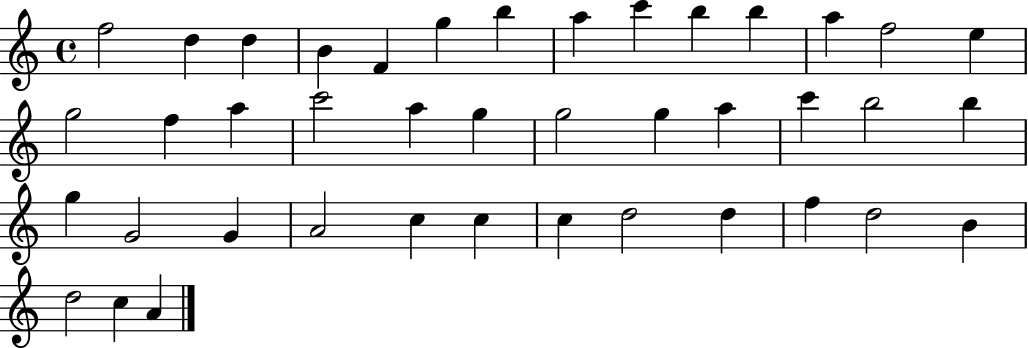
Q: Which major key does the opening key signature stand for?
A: C major